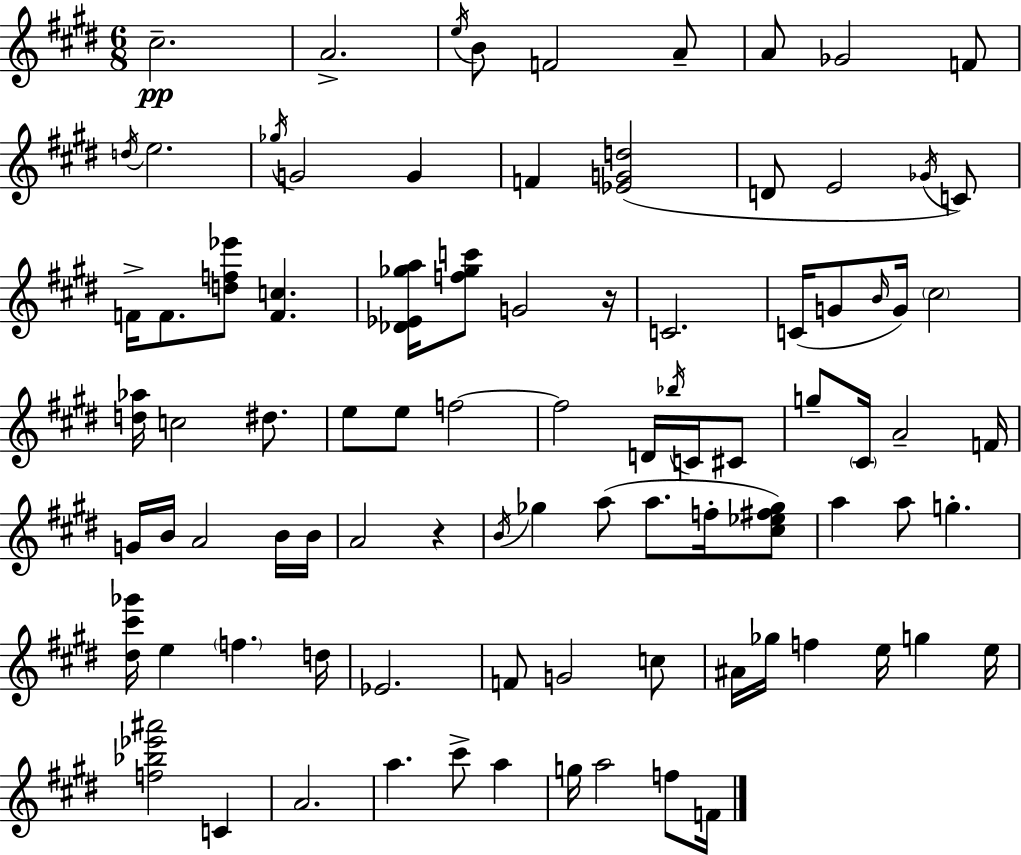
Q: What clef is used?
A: treble